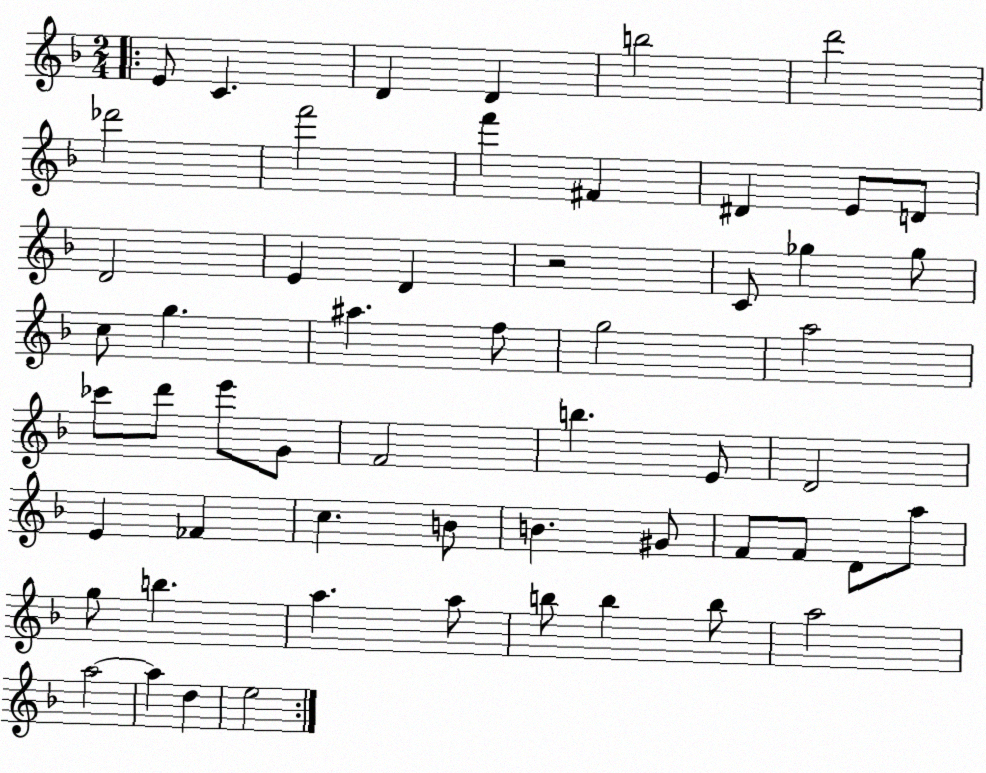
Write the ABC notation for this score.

X:1
T:
M:2/4
L:1/8
K:F
|: E C3 | D2 D2 | =b4 | d'4 |
_d'4 | f'4 | f'2 ^F2 | ^D2 E =D |
D4 | E2 D2 | z4 | C _g2 _g |
c g3 | ^a3 f | g4 | a4 |
_c' d' e' G | F4 | =b3 E | D4 |
E2 _F2 | c3 =B | =B3 ^G | F F D a |
g =b3 | a3 a | =b =b2 =b | a4 |
a4- | a2 d2 | e4 :|